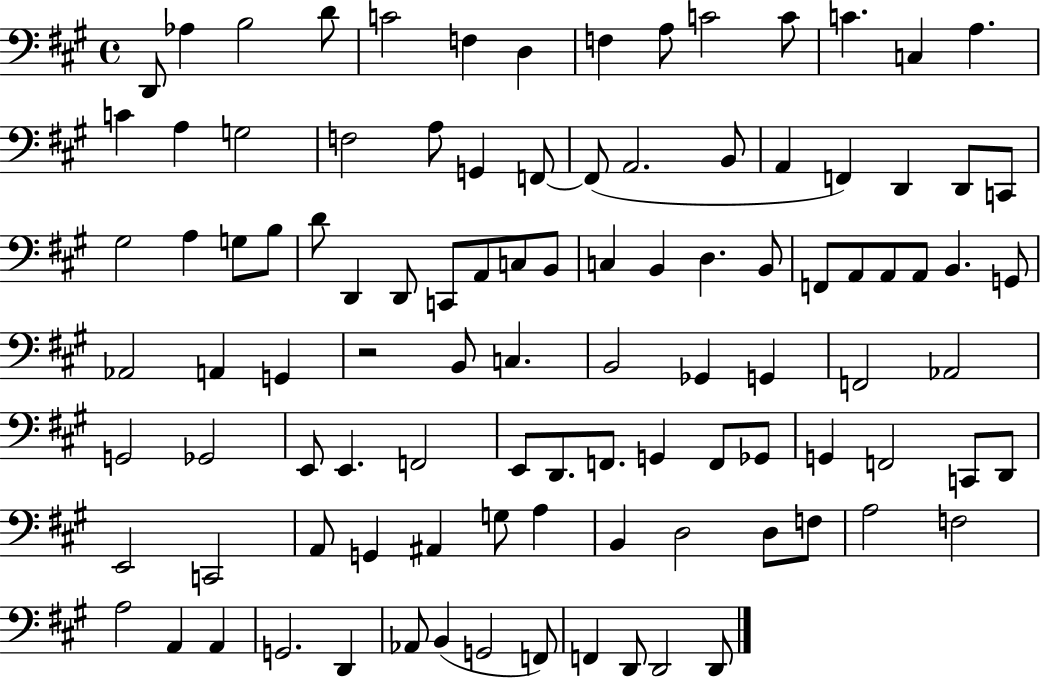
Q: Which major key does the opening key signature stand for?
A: A major